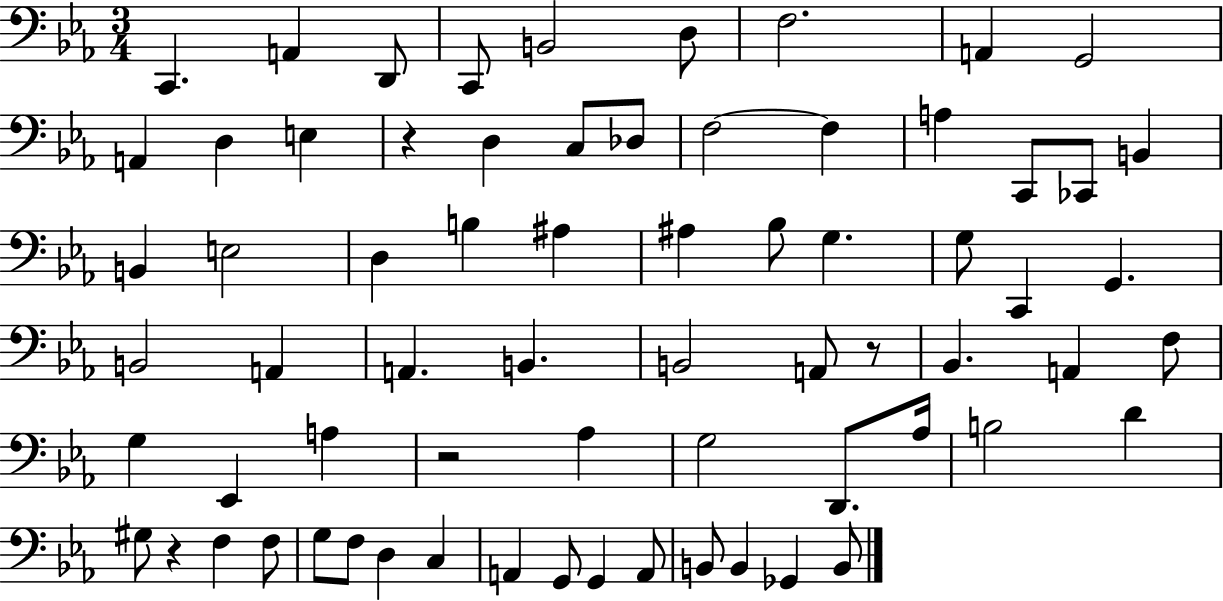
C2/q. A2/q D2/e C2/e B2/h D3/e F3/h. A2/q G2/h A2/q D3/q E3/q R/q D3/q C3/e Db3/e F3/h F3/q A3/q C2/e Cb2/e B2/q B2/q E3/h D3/q B3/q A#3/q A#3/q Bb3/e G3/q. G3/e C2/q G2/q. B2/h A2/q A2/q. B2/q. B2/h A2/e R/e Bb2/q. A2/q F3/e G3/q Eb2/q A3/q R/h Ab3/q G3/h D2/e. Ab3/s B3/h D4/q G#3/e R/q F3/q F3/e G3/e F3/e D3/q C3/q A2/q G2/e G2/q A2/e B2/e B2/q Gb2/q B2/e